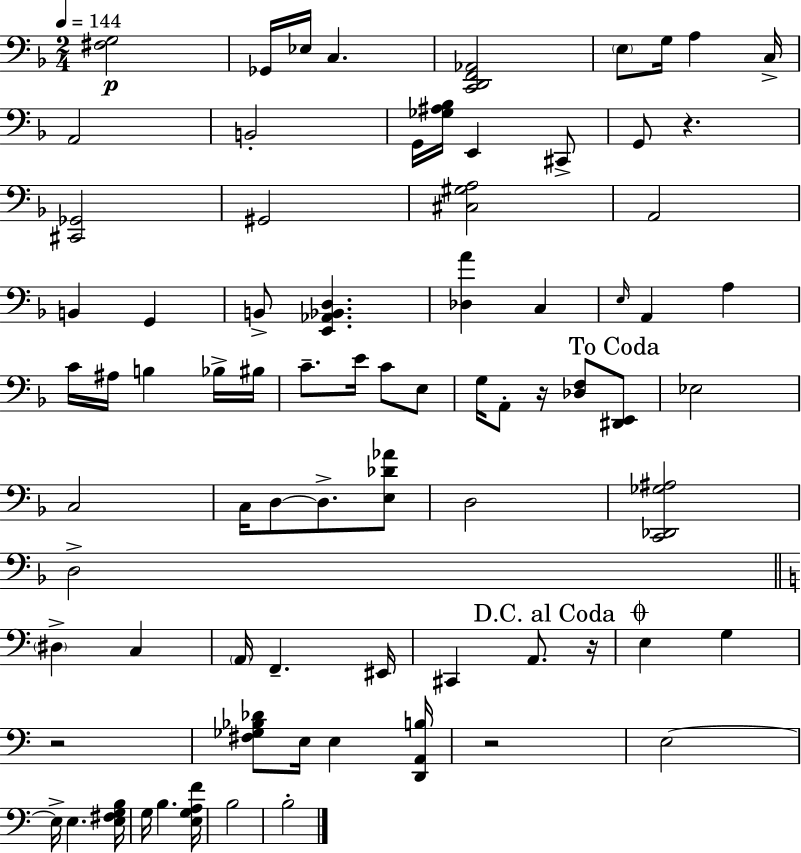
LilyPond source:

{
  \clef bass
  \numericTimeSignature
  \time 2/4
  \key d \minor
  \tempo 4 = 144
  <fis g>2\p | ges,16 ees16 c4. | <c, d, f, aes,>2 | \parenthesize e8 g16 a4 c16-> | \break a,2 | b,2-. | g,16 <ges ais bes>16 e,4 cis,8-> | g,8 r4. | \break <cis, ges,>2 | gis,2 | <cis gis a>2 | a,2 | \break b,4 g,4 | b,8-> <e, aes, bes, d>4. | <des a'>4 c4 | \grace { e16 } a,4 a4 | \break c'16 ais16 b4 bes16-> bis16 | c'8.-- e'16 c'8 e8 | g16 a,8-. r16 <des f>8 <dis, e,>8 | \once \override Score.RehearsalMark.break-visibility = #begin-of-line-invisible \once \override Score.RehearsalMark.self-alignment-X = #RIGHT \mark "To Coda" ees2 | \break c2 | c16 d8~ d8.-> <e des' aes'>8 | d2 | <c, des, ges ais>2 | \break d2-> | \bar "||" \break \key c \major \parenthesize dis4-> c4 | \parenthesize a,16 f,4.-- eis,16 | cis,4 a,8. r16 | \once \override Score.RehearsalMark.break-visibility = #begin-of-line-invisible \once \override Score.RehearsalMark.self-alignment-X = #RIGHT \mark "D.C. al Coda" <>^\markup { \musicglyph "scripts.coda" } e4 g4 | \break r2 | <fis ges bes des'>8 e16 e4 <d, a, b>16 | r2 | e2~ | \break e16-> e4. <e fis g b>16 | g16 b4. <e g a f'>16 | b2 | b2-. | \break \bar "|."
}